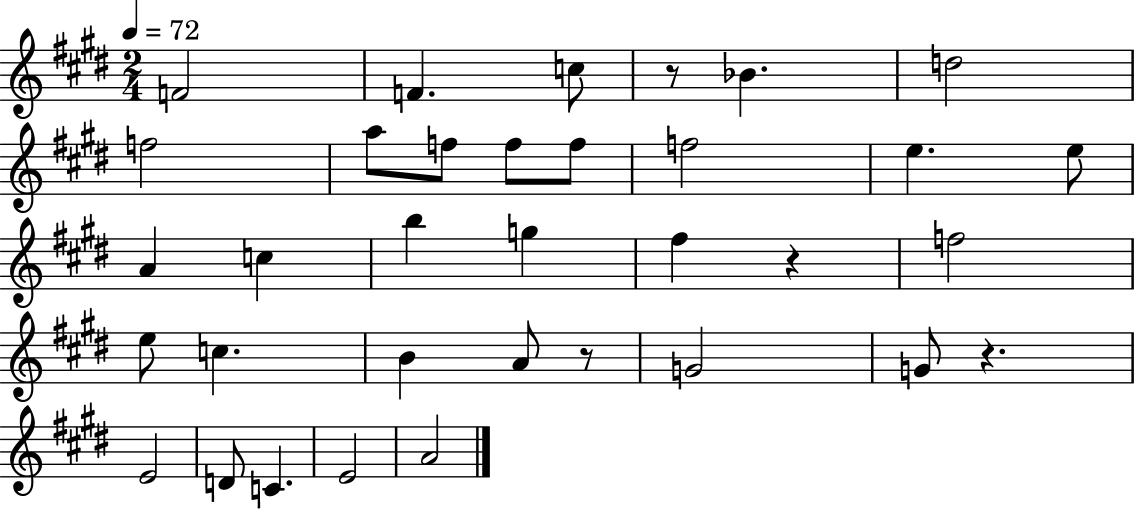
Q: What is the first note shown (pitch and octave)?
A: F4